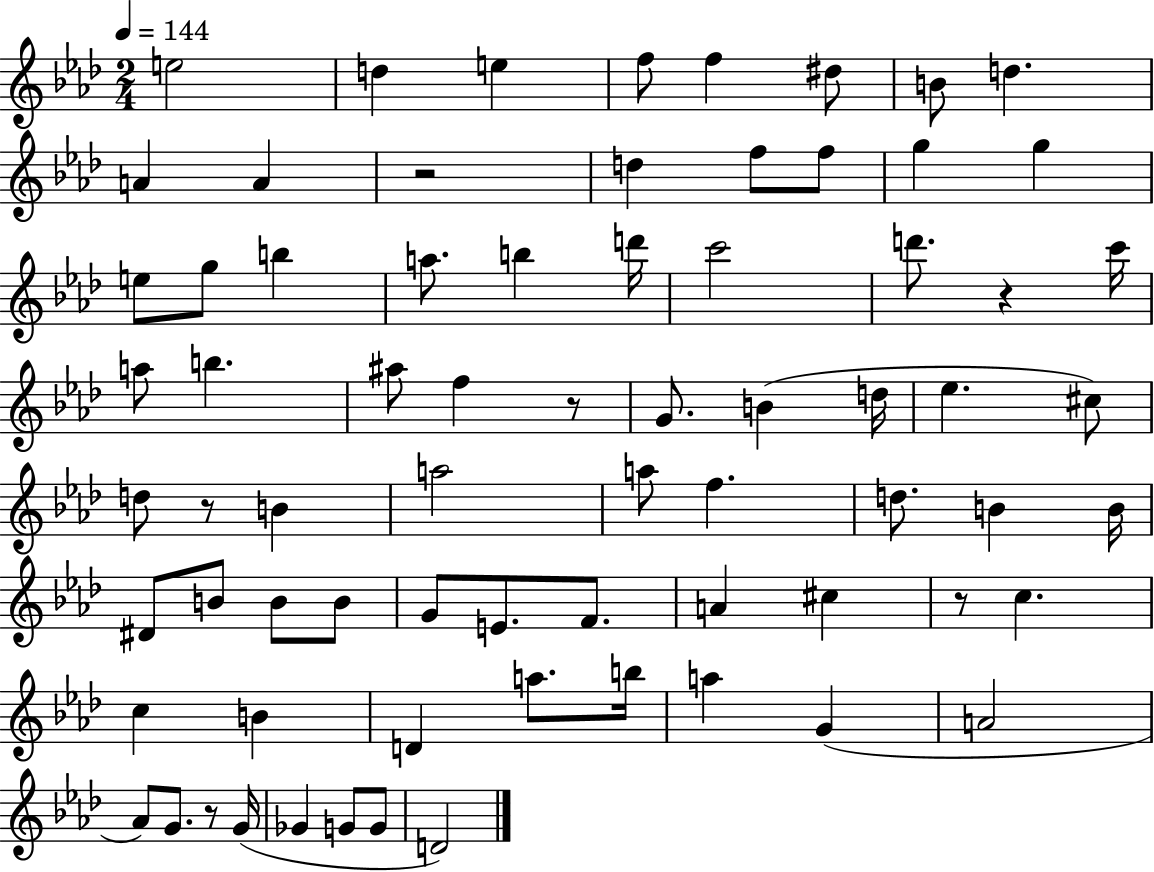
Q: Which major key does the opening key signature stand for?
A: Ab major